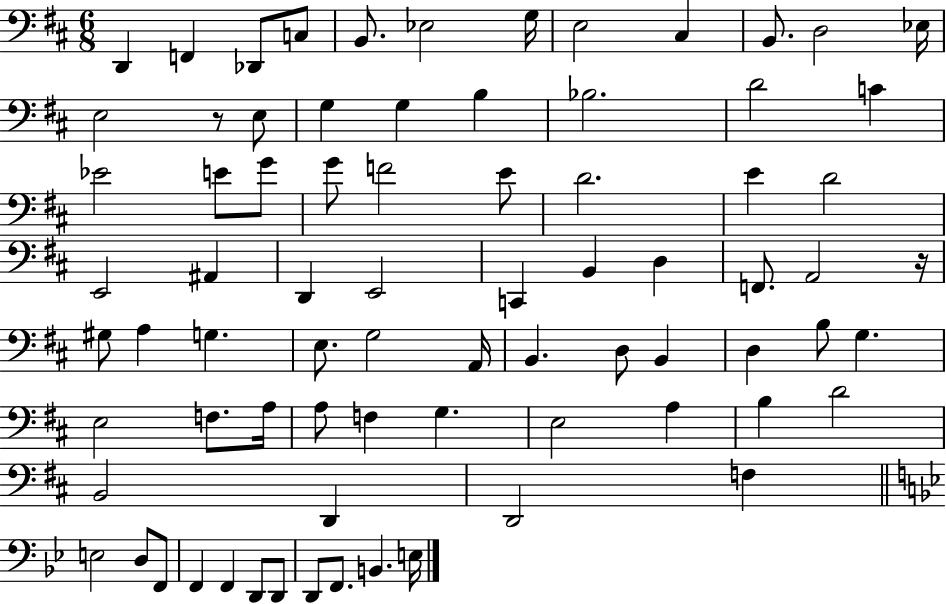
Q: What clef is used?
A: bass